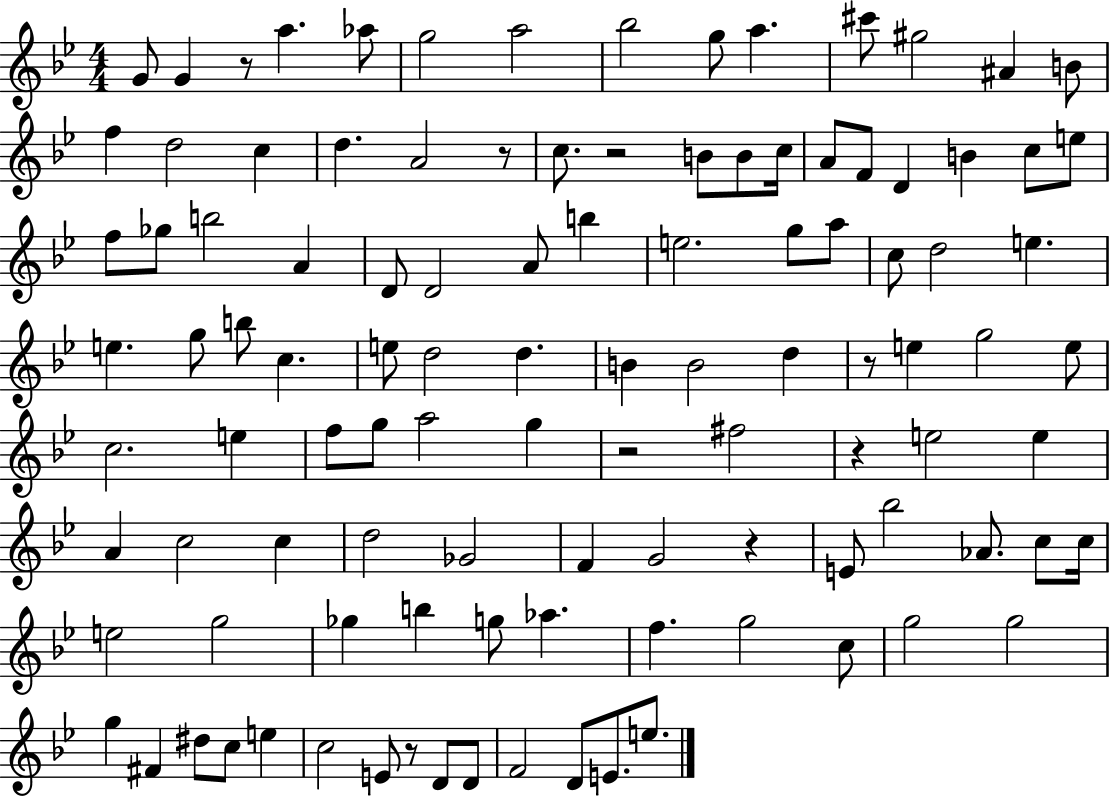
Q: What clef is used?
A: treble